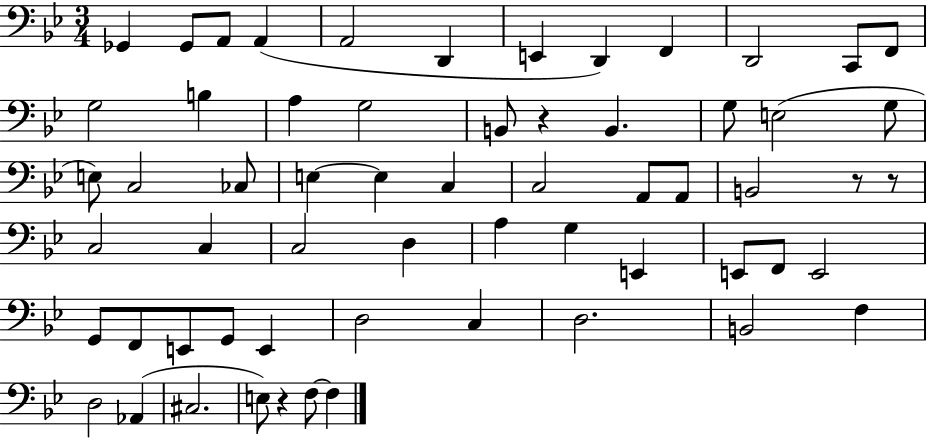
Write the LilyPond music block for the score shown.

{
  \clef bass
  \numericTimeSignature
  \time 3/4
  \key bes \major
  ges,4 ges,8 a,8 a,4( | a,2 d,4 | e,4 d,4) f,4 | d,2 c,8 f,8 | \break g2 b4 | a4 g2 | b,8 r4 b,4. | g8 e2( g8 | \break e8) c2 ces8 | e4~ e4 c4 | c2 a,8 a,8 | b,2 r8 r8 | \break c2 c4 | c2 d4 | a4 g4 e,4 | e,8 f,8 e,2 | \break g,8 f,8 e,8 g,8 e,4 | d2 c4 | d2. | b,2 f4 | \break d2 aes,4( | cis2. | e8) r4 f8~ f4 | \bar "|."
}